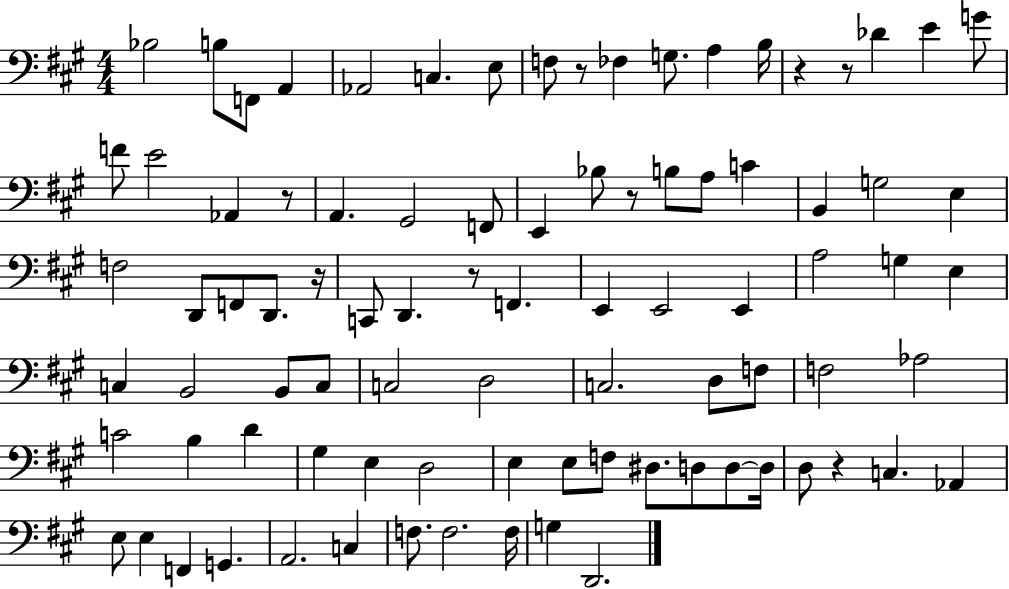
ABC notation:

X:1
T:
M:4/4
L:1/8
K:A clef=bass
_B,4 =B, =F,, A,,2 | _A,,4 =C,3 E, | =F, z _F,2 =G,3/2 A,2 B,/2 | z2 z _D2 E2 =G |
=F E4 _A,,2 z | A,,3 G,,4 =F,, | E,,2 _B, z =B, A, =C2 | B,,2 =G,4 E,2 |
=F,4 D,, =F,, D,,3/2 z/2 | =C,, D,,3 z =F,,3 | E,,2 E,,4 E,,2 | A,4 =G,2 E,2 |
=C,2 B,,4 B,, =C, | =C,4 D,4 | =C,6 D, =F, | =F,4 _A,4 |
=C4 B,2 D2 | G,2 E,2 D,4 | E,2 E, =F, ^D,3/2 =D, =D,- =D,/2 | D, z2 =C,3 _A,,2 |
E, E,2 =F,,2 =G,,3 | A,,6 =C,2 | =F,3/2 =F,6 =F,/2 | =G,2 D,,6 |]